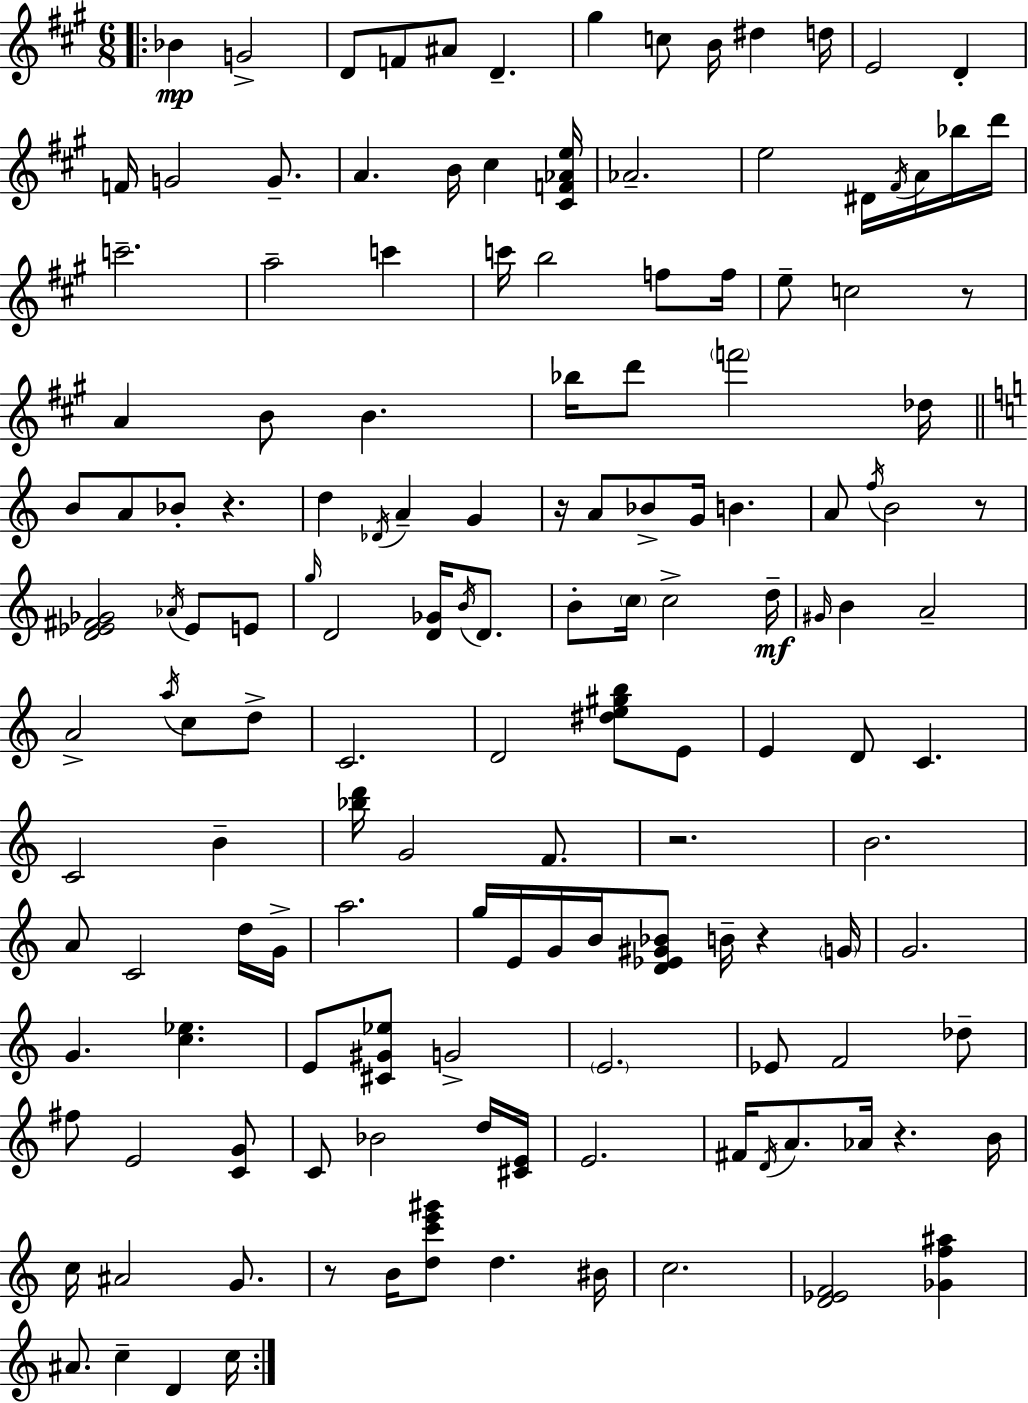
{
  \clef treble
  \numericTimeSignature
  \time 6/8
  \key a \major
  \repeat volta 2 { \bar ".|:" bes'4\mp g'2-> | d'8 f'8 ais'8 d'4.-- | gis''4 c''8 b'16 dis''4 d''16 | e'2 d'4-. | \break f'16 g'2 g'8.-- | a'4. b'16 cis''4 <cis' f' aes' e''>16 | aes'2.-- | e''2 dis'16 \acciaccatura { fis'16 } a'16 bes''16 d'''16 | \break c'''2.-- | a''2-- c'''4 | c'''16 b''2 f''8 f''16 | e''8-- c''2 r8 | \break a'4 b'8 b'4. | bes''16 d'''8 \parenthesize f'''2 des''16 | \bar "||" \break \key a \minor b'8 a'8 bes'8-. r4. | d''4 \acciaccatura { des'16 } a'4-- g'4 | r16 a'8 bes'8-> g'16 b'4. | a'8 \acciaccatura { f''16 } b'2 r8 | \break <d' ees' fis' ges'>2 \acciaccatura { aes'16 } ees'8 e'8 | \grace { g''16 } d'2 <d' ges'>16 \acciaccatura { b'16 } d'8. | b'8-. \parenthesize c''16 c''2-> d''16--\mf | \grace { gis'16 } b'4 a'2-- | \break a'2-> \acciaccatura { a''16 } c''8 d''8-> | c'2. | d'2 <dis'' e'' gis'' b''>8 e'8 | e'4 d'8 c'4. | \break c'2 b'4-- | <bes'' d'''>16 g'2 f'8. | r2. | b'2. | \break a'8 c'2 d''16 g'16-> | a''2. | g''16 e'16 g'16 b'16 <d' ees' gis' bes'>8 b'16-- r4 \parenthesize g'16 | g'2. | \break g'4. <c'' ees''>4. | e'8 <cis' gis' ees''>8 g'2-> | \parenthesize e'2. | ees'8 f'2 des''8-- | \break fis''8 e'2 <c' g'>8 | c'8 bes'2 d''16 <cis' e'>16 | e'2. | fis'16 \acciaccatura { d'16 } a'8. aes'16 r4. b'16 | \break c''16 ais'2 g'8. | r8 b'16 <d'' c''' e''' gis'''>8 d''4. bis'16 | c''2. | <d' ees' f'>2 <ges' f'' ais''>4 | \break ais'8. c''4-- d'4 c''16 | }
}